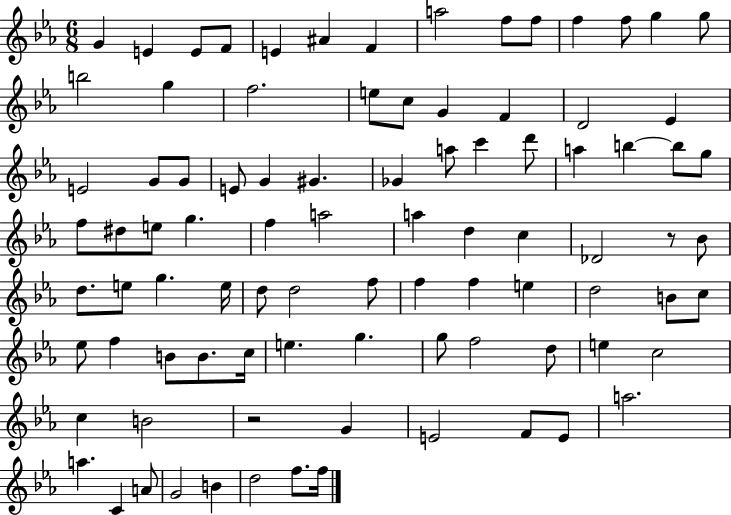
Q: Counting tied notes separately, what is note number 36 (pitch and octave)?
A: B5